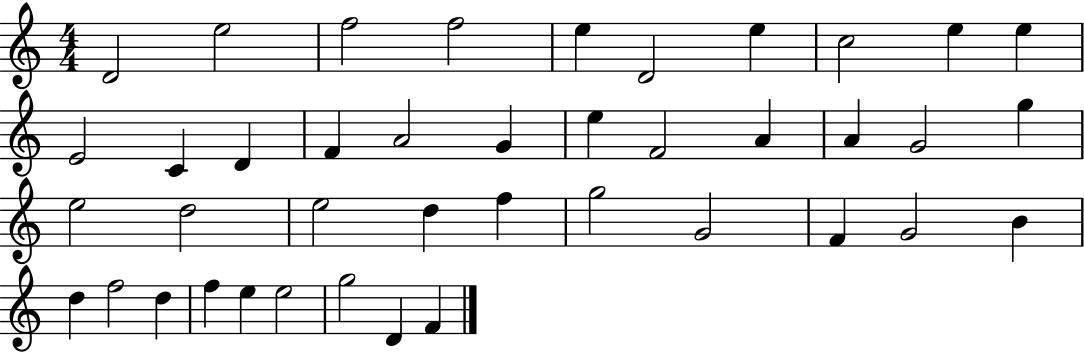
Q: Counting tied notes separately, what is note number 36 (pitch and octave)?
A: F5